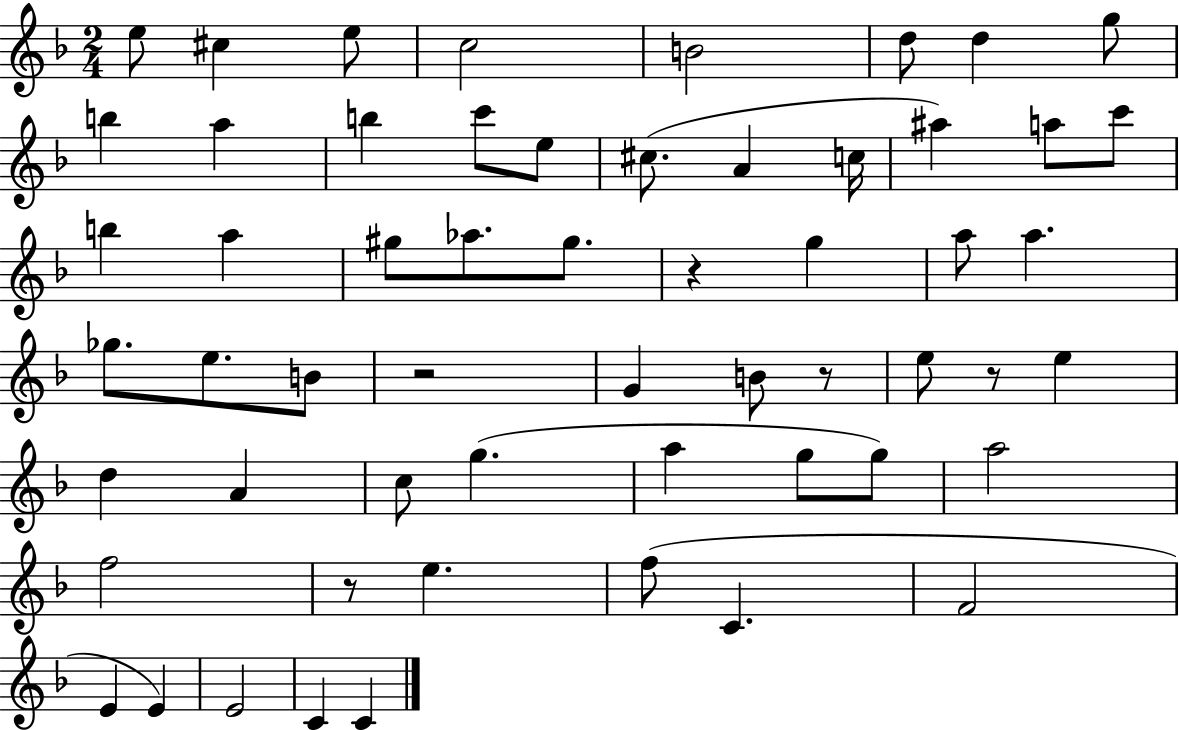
E5/e C#5/q E5/e C5/h B4/h D5/e D5/q G5/e B5/q A5/q B5/q C6/e E5/e C#5/e. A4/q C5/s A#5/q A5/e C6/e B5/q A5/q G#5/e Ab5/e. G#5/e. R/q G5/q A5/e A5/q. Gb5/e. E5/e. B4/e R/h G4/q B4/e R/e E5/e R/e E5/q D5/q A4/q C5/e G5/q. A5/q G5/e G5/e A5/h F5/h R/e E5/q. F5/e C4/q. F4/h E4/q E4/q E4/h C4/q C4/q